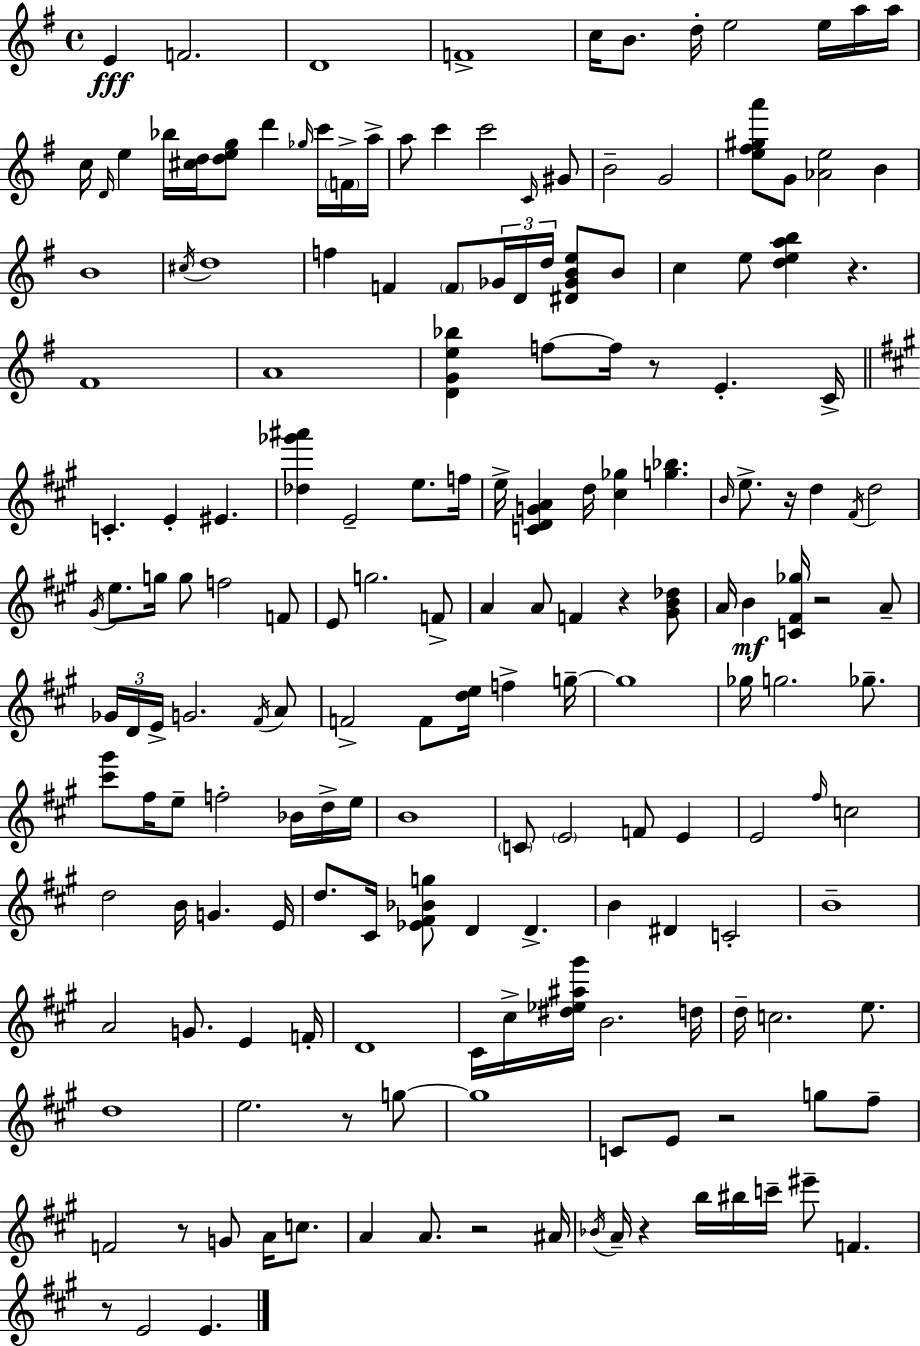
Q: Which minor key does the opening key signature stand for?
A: E minor